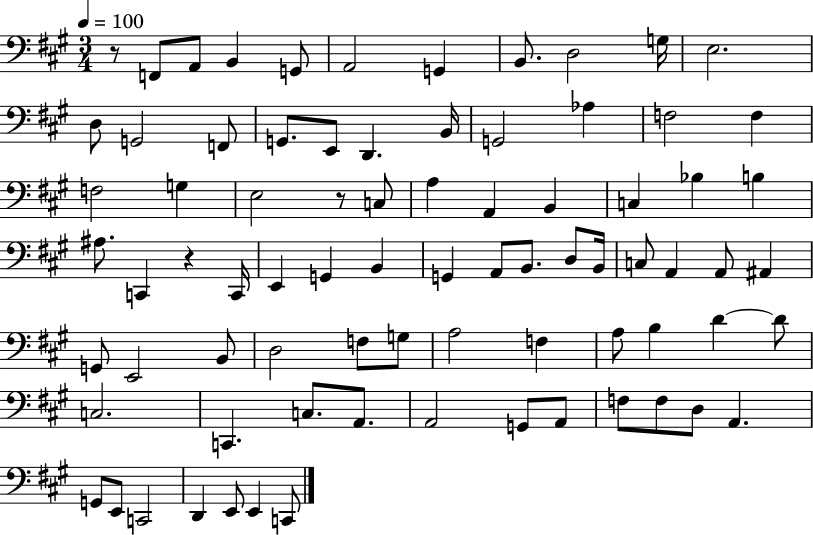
R/e F2/e A2/e B2/q G2/e A2/h G2/q B2/e. D3/h G3/s E3/h. D3/e G2/h F2/e G2/e. E2/e D2/q. B2/s G2/h Ab3/q F3/h F3/q F3/h G3/q E3/h R/e C3/e A3/q A2/q B2/q C3/q Bb3/q B3/q A#3/e. C2/q R/q C2/s E2/q G2/q B2/q G2/q A2/e B2/e. D3/e B2/s C3/e A2/q A2/e A#2/q G2/e E2/h B2/e D3/h F3/e G3/e A3/h F3/q A3/e B3/q D4/q D4/e C3/h. C2/q. C3/e. A2/e. A2/h G2/e A2/e F3/e F3/e D3/e A2/q. G2/e E2/e C2/h D2/q E2/e E2/q C2/e